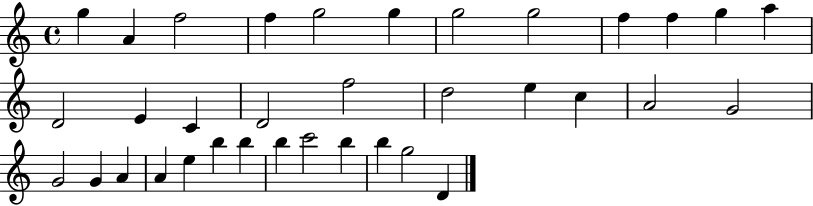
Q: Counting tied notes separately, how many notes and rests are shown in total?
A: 35